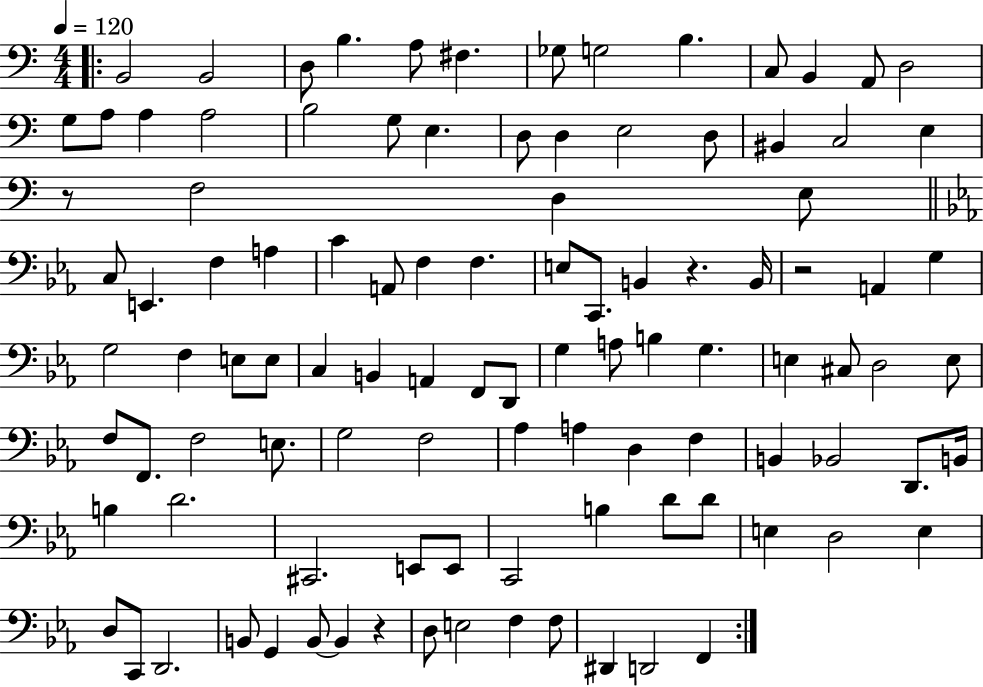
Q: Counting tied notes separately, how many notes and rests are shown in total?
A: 105